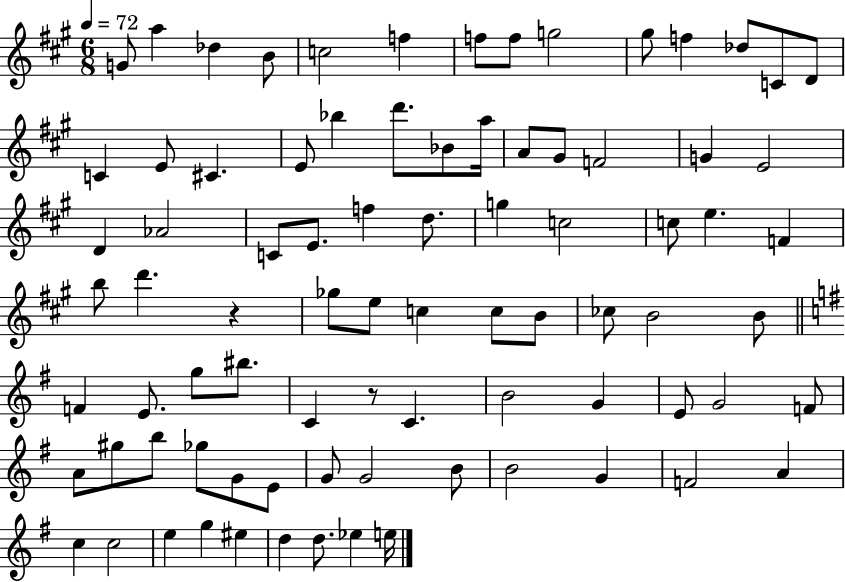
X:1
T:
M:6/8
L:1/8
Q:1/4=72
K:A
=G a2 _d2 B | =c4 =f2 | =f =f =g4 | g =f2 _d =C =D |
=C2 E ^C3 | E _b2 d'3/2 _B a/2 | A G =F4 | =G2 E4 |
D2 _A4 | =C E3/2 =f2 d3/2 | =g2 =c4 | =c e3 =F2 |
b d'3 z2 | _g e =c2 =c B | _c B4 B ||
K:G
=F2 E3/2 g ^b3/2 | C2 z C3 | B4 G2 | E G4 =F |
A ^g b _g =G E | G G4 B | B4 G2 | =F4 A2 |
c2 c4 | e2 g2 ^e2 | d2 d3/2 _e2 =e/2 |]